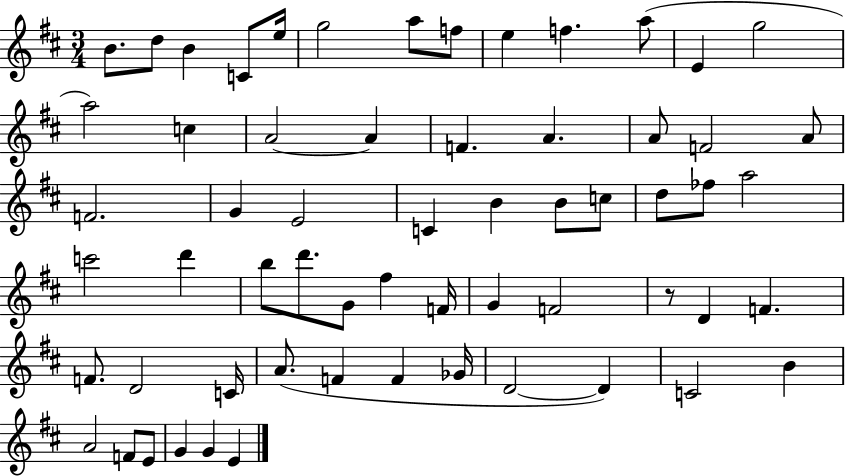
{
  \clef treble
  \numericTimeSignature
  \time 3/4
  \key d \major
  b'8. d''8 b'4 c'8 e''16 | g''2 a''8 f''8 | e''4 f''4. a''8( | e'4 g''2 | \break a''2) c''4 | a'2~ a'4 | f'4. a'4. | a'8 f'2 a'8 | \break f'2. | g'4 e'2 | c'4 b'4 b'8 c''8 | d''8 fes''8 a''2 | \break c'''2 d'''4 | b''8 d'''8. g'8 fis''4 f'16 | g'4 f'2 | r8 d'4 f'4. | \break f'8. d'2 c'16 | a'8.( f'4 f'4 ges'16 | d'2~ d'4) | c'2 b'4 | \break a'2 f'8 e'8 | g'4 g'4 e'4 | \bar "|."
}